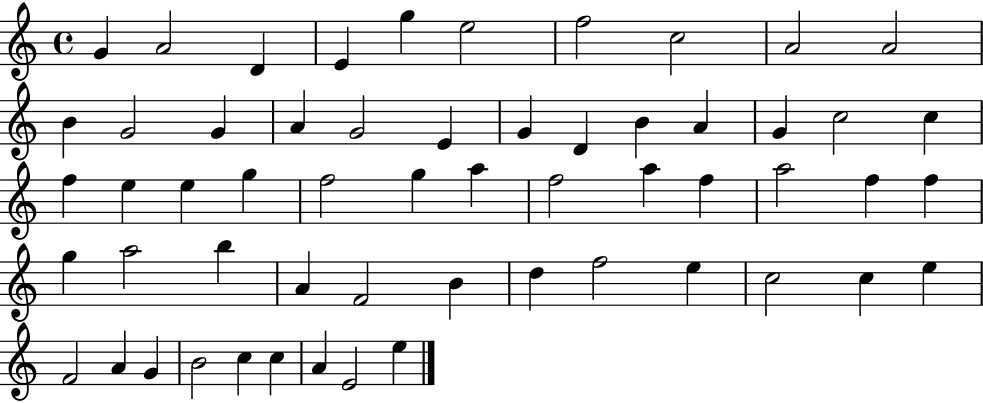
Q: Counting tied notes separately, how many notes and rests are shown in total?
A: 57